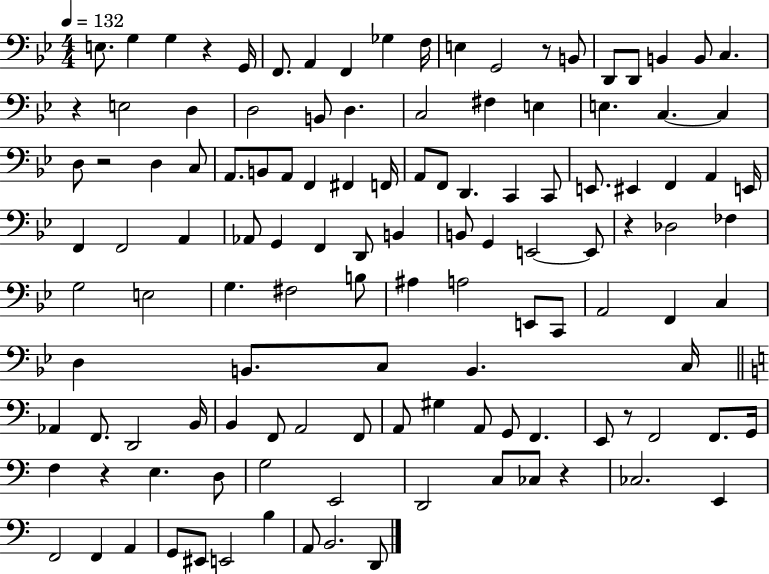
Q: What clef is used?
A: bass